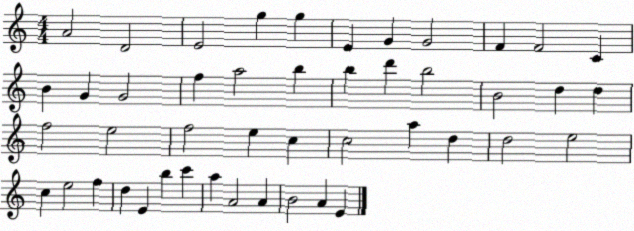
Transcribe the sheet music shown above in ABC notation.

X:1
T:
M:4/4
L:1/8
K:C
A4 D4 | E4 g2 g2 | E2 G2 G4 | F2 F4 C2 |
B2 G2 G4 | f2 a4 b2 | b2 d'2 b4 | B4 d2 d2 |
f4 e4 | f4 e2 c2 | c4 a2 d2 | d4 e4 |
c2 e4 f2 | d2 E2 b2 c'2 | a2 A4 A2 | B4 A2 E2 |]